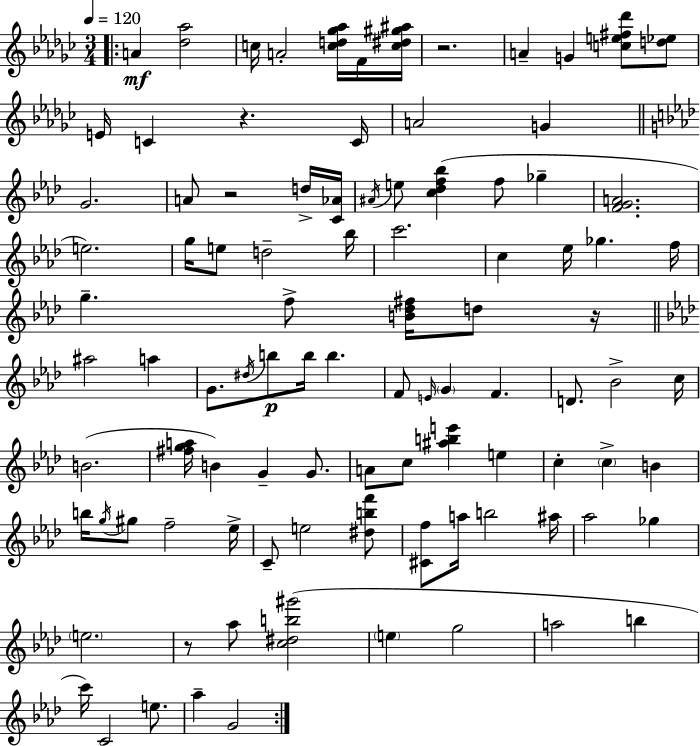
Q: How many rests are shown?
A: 5